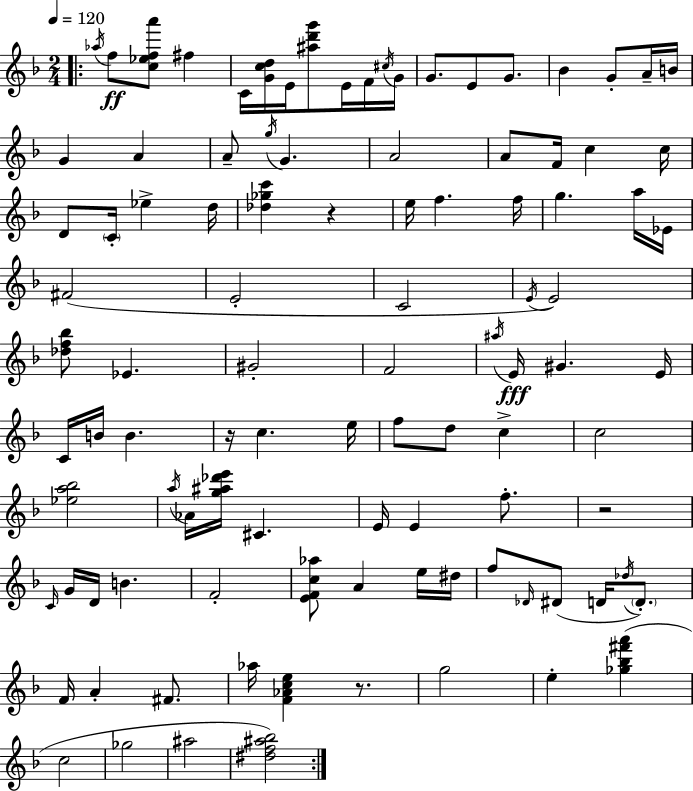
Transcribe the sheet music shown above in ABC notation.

X:1
T:
M:2/4
L:1/8
Q:1/4=120
K:F
|: {/_a/2} !ff!f [c_ef=a'] ^f2 | C/2 [Gcd]/2 E/2 [^ad'g'] E/2 F/2 {/^c/2} G/2 | G3/2 E G3/2 | B2 .G !tenuto!A/2 =B/2 |
G2 A2 | !tenuto!A {/g/2} G3 | A4 | A F/2 c2 c/2 |
D .C/2 !accent!_e2 d/2 | [_d_gc']2 z2 | e/2 f3 f/2 | g3 a/2 _E/2 |
(^F4 | .E4 | C4 | {/E/2} E4) |
[_dfb] _E3 | .^G4 | F4 | {/^a/2} !fff!E/2 ^G3 E/2 |
C/2 =B/2 =B3 | z/2 c3 e/2 | f d !accent!c2 | c4 |
[_eab]4 | {/a/2} _A/2 [g^a_d'e']/2 ^C3 | E/2 E2 .f3/2 | z4 |
{C/2} G/2 D/2 =B3 | .F4 | [EFc_a] =A2 e/2 ^d/2 | f {_D/2} (^D =D/2 {/_d/2} .=D3/2) |
F/2 .A2 ^F3/2 | _a/2 [F_Ace]2 z3/2 | g4 | .e2 ([_gb^f'a']2 |
c4 | _g4 | ^a4 | [^df^ab]4) :|